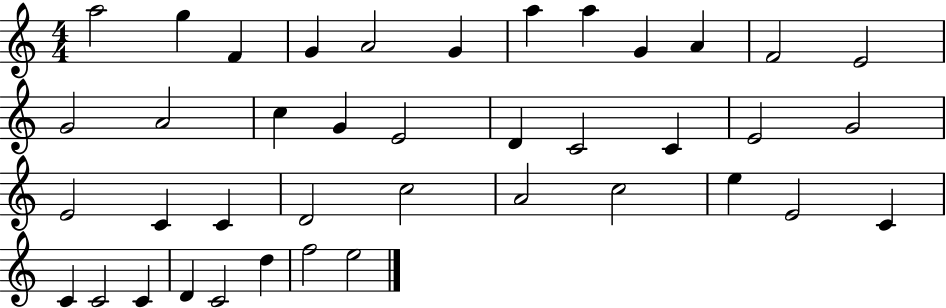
{
  \clef treble
  \numericTimeSignature
  \time 4/4
  \key c \major
  a''2 g''4 f'4 | g'4 a'2 g'4 | a''4 a''4 g'4 a'4 | f'2 e'2 | \break g'2 a'2 | c''4 g'4 e'2 | d'4 c'2 c'4 | e'2 g'2 | \break e'2 c'4 c'4 | d'2 c''2 | a'2 c''2 | e''4 e'2 c'4 | \break c'4 c'2 c'4 | d'4 c'2 d''4 | f''2 e''2 | \bar "|."
}